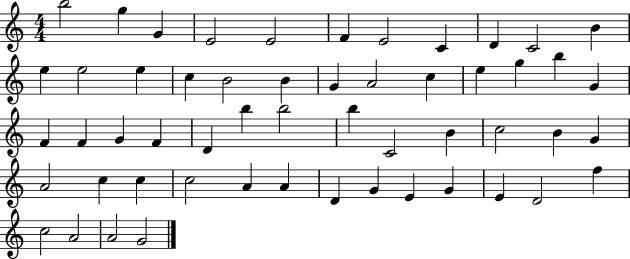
X:1
T:
M:4/4
L:1/8
K:C
b4 g2 G2 | E4 E4 | F2 E4 C2 | D2 C4 B2 |
e2 e4 e2 | c2 B4 B2 | G2 A4 c2 | e2 g2 b2 G2 |
F2 F2 G2 F2 | D2 b2 b4 | b2 C4 B2 | c4 B2 G2 |
A4 c2 c2 | c4 A2 A2 | D2 G2 E2 G2 | E2 D4 f2 |
c4 A4 | A4 G4 |]